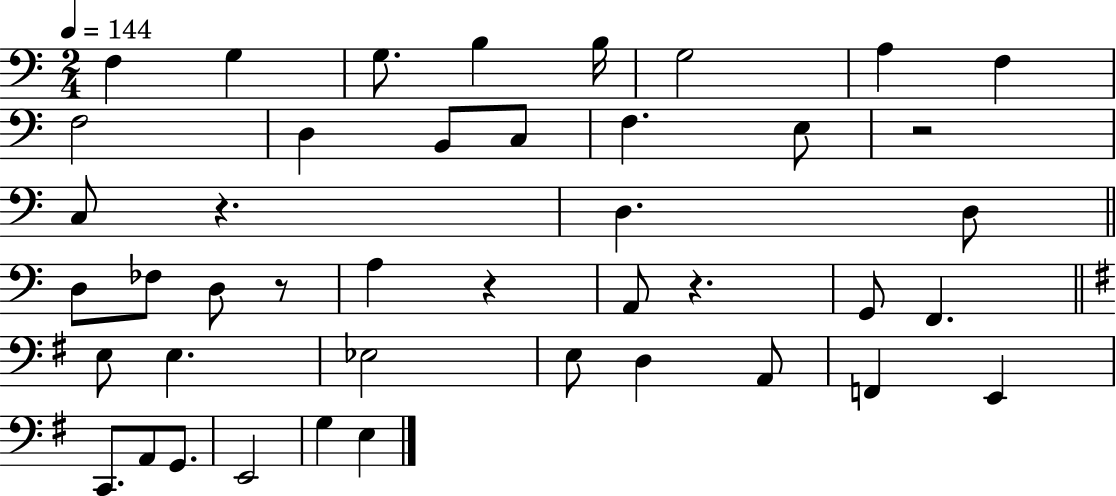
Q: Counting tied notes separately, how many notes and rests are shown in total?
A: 43